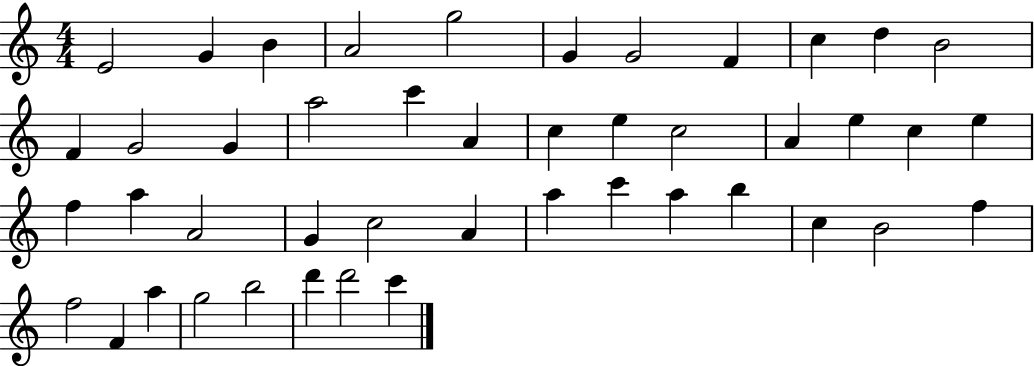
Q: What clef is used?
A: treble